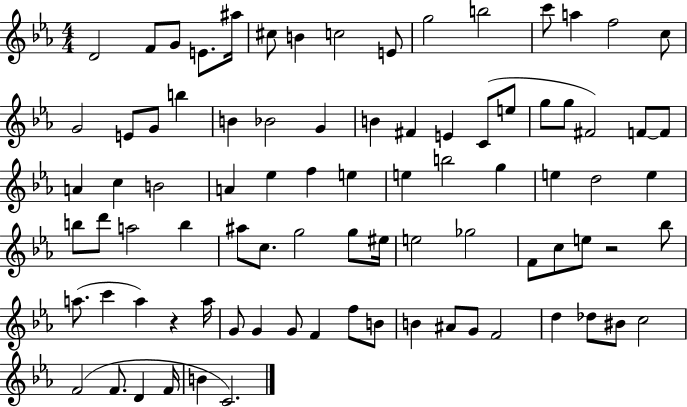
D4/h F4/e G4/e E4/e. A#5/s C#5/e B4/q C5/h E4/e G5/h B5/h C6/e A5/q F5/h C5/e G4/h E4/e G4/e B5/q B4/q Bb4/h G4/q B4/q F#4/q E4/q C4/e E5/e G5/e G5/e F#4/h F4/e F4/e A4/q C5/q B4/h A4/q Eb5/q F5/q E5/q E5/q B5/h G5/q E5/q D5/h E5/q B5/e D6/e A5/h B5/q A#5/e C5/e. G5/h G5/e E#5/s E5/h Gb5/h F4/e C5/e E5/e R/h Bb5/e A5/e. C6/q A5/q R/q A5/s G4/e G4/q G4/e F4/q F5/e B4/e B4/q A#4/e G4/e F4/h D5/q Db5/e B#4/e C5/h F4/h F4/e. D4/q F4/s B4/q C4/h.